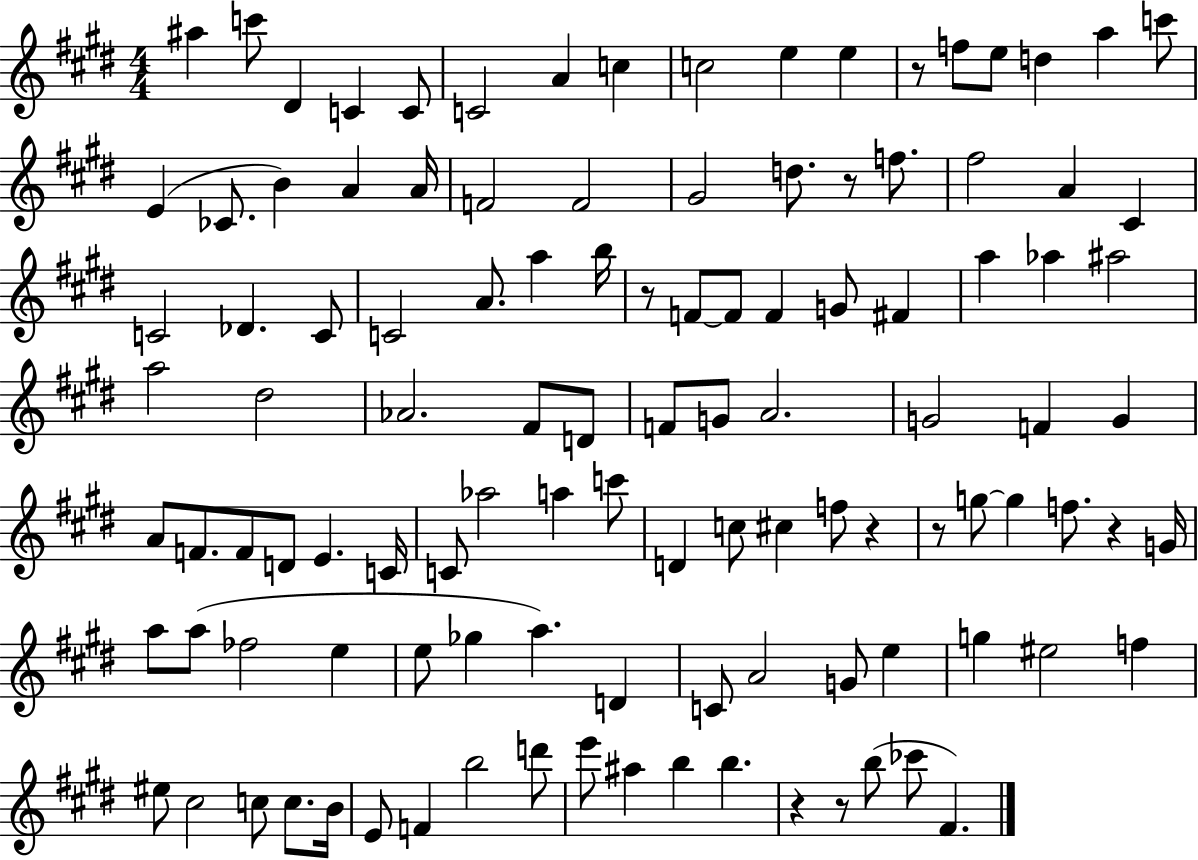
{
  \clef treble
  \numericTimeSignature
  \time 4/4
  \key e \major
  ais''4 c'''8 dis'4 c'4 c'8 | c'2 a'4 c''4 | c''2 e''4 e''4 | r8 f''8 e''8 d''4 a''4 c'''8 | \break e'4( ces'8. b'4) a'4 a'16 | f'2 f'2 | gis'2 d''8. r8 f''8. | fis''2 a'4 cis'4 | \break c'2 des'4. c'8 | c'2 a'8. a''4 b''16 | r8 f'8~ f'8 f'4 g'8 fis'4 | a''4 aes''4 ais''2 | \break a''2 dis''2 | aes'2. fis'8 d'8 | f'8 g'8 a'2. | g'2 f'4 g'4 | \break a'8 f'8. f'8 d'8 e'4. c'16 | c'8 aes''2 a''4 c'''8 | d'4 c''8 cis''4 f''8 r4 | r8 g''8~ g''4 f''8. r4 g'16 | \break a''8 a''8( fes''2 e''4 | e''8 ges''4 a''4.) d'4 | c'8 a'2 g'8 e''4 | g''4 eis''2 f''4 | \break eis''8 cis''2 c''8 c''8. b'16 | e'8 f'4 b''2 d'''8 | e'''8 ais''4 b''4 b''4. | r4 r8 b''8( ces'''8 fis'4.) | \break \bar "|."
}